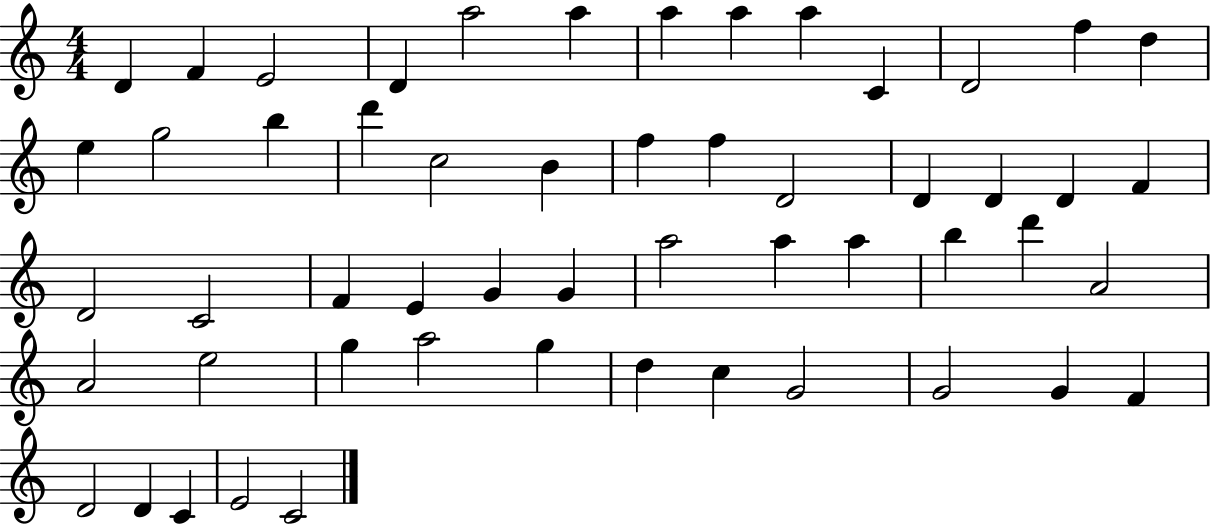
X:1
T:
M:4/4
L:1/8
K:C
D2 F2 E4 | D2 a4 a2 | a2 a2 a2 C2 | D4 f2 d2 |
e2 g4 b2 | d'2 c4 B2 | f2 f2 D4 | D2 D2 D2 F2 |
D4 C4 | F2 E2 G2 G2 | a4 a2 a2 | b2 d'2 A4 |
A4 e4 | g2 a4 g2 | d2 c2 G4 | G4 G2 F2 |
D4 D2 C2 | E4 C4 |]